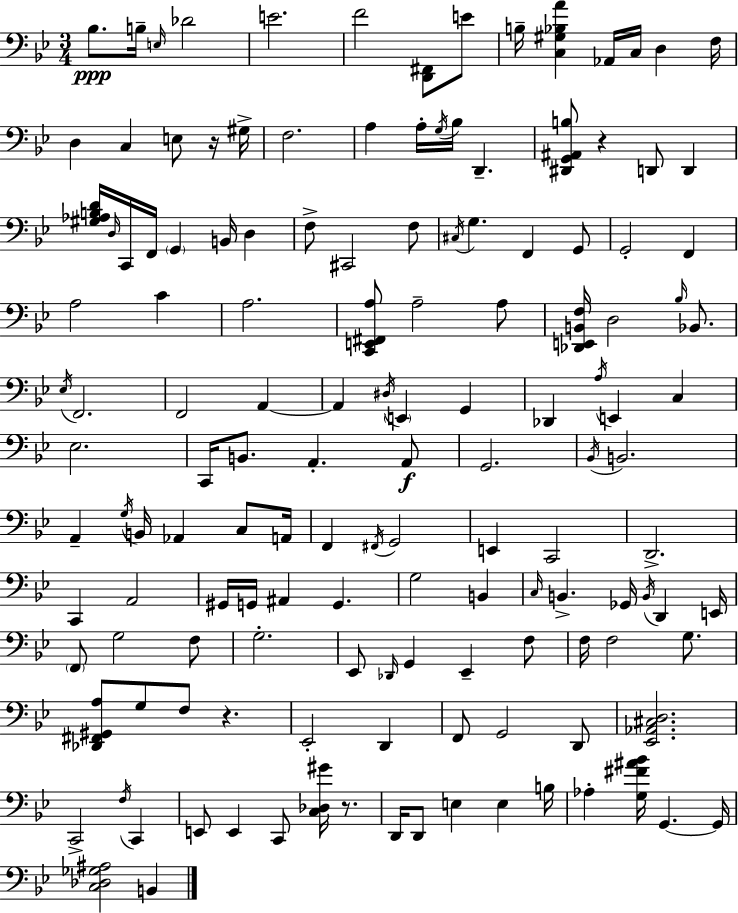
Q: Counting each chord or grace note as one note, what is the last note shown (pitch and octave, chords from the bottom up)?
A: B2